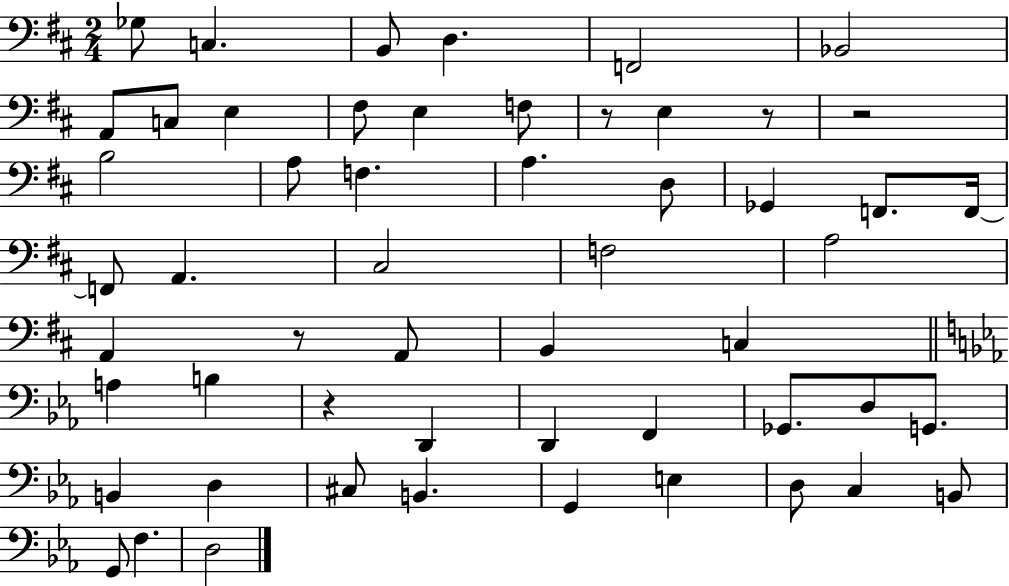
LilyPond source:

{
  \clef bass
  \numericTimeSignature
  \time 2/4
  \key d \major
  ges8 c4. | b,8 d4. | f,2 | bes,2 | \break a,8 c8 e4 | fis8 e4 f8 | r8 e4 r8 | r2 | \break b2 | a8 f4. | a4. d8 | ges,4 f,8. f,16~ | \break f,8 a,4. | cis2 | f2 | a2 | \break a,4 r8 a,8 | b,4 c4 | \bar "||" \break \key ees \major a4 b4 | r4 d,4 | d,4 f,4 | ges,8. d8 g,8. | \break b,4 d4 | cis8 b,4. | g,4 e4 | d8 c4 b,8 | \break g,8 f4. | d2 | \bar "|."
}